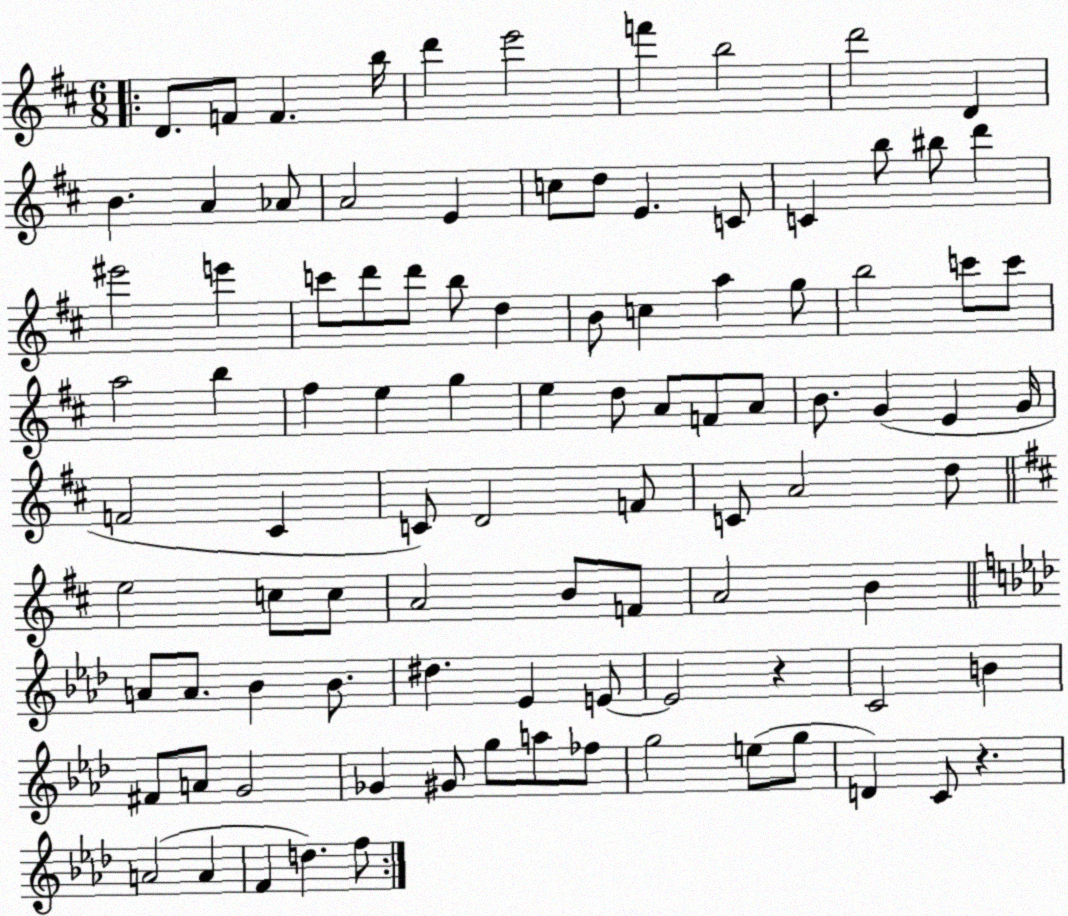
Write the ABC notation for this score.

X:1
T:
M:6/8
L:1/8
K:D
|: D3/2 =F =F3 b/2 | d'2 e'4 | =f'2 b4 | d'4 D2 |
B3 A2 _A | A4 E2 | =c d E3 =C | =C2 b ^b d'2 |
^e'4 =e'2 | =c' d' d' b d2 | B =c2 a2 g | b4 =c' =c' |
a4 b2 | f2 e2 g2 | e2 d A =F A | B3/2 (G2 E2 G/2 |
=F4 C2 | =C) D4 =F | =C A4 d ||
K:D
e4 =c =c | A4 B =F | A4 B2 ||
K:Fm
=A =A3/2 B2 B3/2 | ^d3 E2 =E- | =E4 z2 | C4 =B2 |
^F =A G4 | _G2 ^G =g =a _f | g4 (=e g | =D2) C z3 |
(=A4 =A2 | F2 =d3) f :|